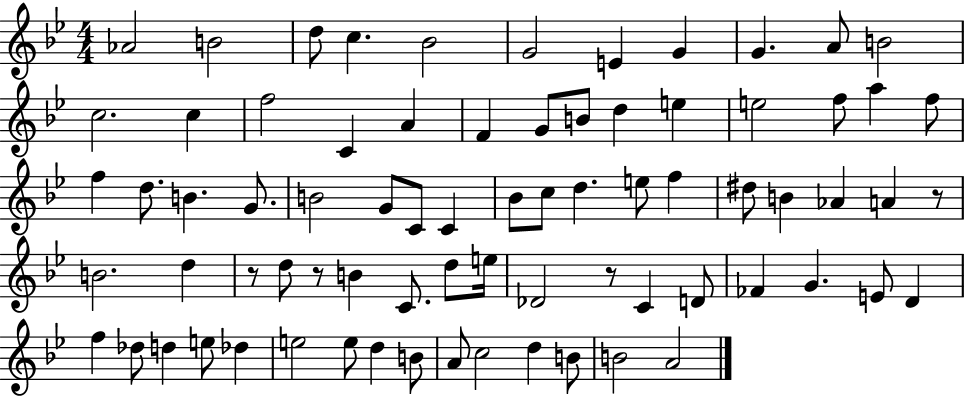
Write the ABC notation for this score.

X:1
T:
M:4/4
L:1/8
K:Bb
_A4 =B4 | d c3 B4 | G4 =E2 G2 | G3 A =B4 |
c6 c2 | f4 C2 A2 | F2 G =B d2 =e2 | =e4 f a2 f |
f2 d3/2 =B3 G3/2 | =B4 G C C2 | B c d3 =e f2 | ^d =B2 _A2 =A2 z |
=B6 d2 | z d z =B2 C3/2 d =e/2 | _D4 z C2 =D | _F2 G3 =E D2 |
f2 _d =d2 =e _d2 | =e4 =e d2 =B | A c4 d2 =B | =B4 A4 |]